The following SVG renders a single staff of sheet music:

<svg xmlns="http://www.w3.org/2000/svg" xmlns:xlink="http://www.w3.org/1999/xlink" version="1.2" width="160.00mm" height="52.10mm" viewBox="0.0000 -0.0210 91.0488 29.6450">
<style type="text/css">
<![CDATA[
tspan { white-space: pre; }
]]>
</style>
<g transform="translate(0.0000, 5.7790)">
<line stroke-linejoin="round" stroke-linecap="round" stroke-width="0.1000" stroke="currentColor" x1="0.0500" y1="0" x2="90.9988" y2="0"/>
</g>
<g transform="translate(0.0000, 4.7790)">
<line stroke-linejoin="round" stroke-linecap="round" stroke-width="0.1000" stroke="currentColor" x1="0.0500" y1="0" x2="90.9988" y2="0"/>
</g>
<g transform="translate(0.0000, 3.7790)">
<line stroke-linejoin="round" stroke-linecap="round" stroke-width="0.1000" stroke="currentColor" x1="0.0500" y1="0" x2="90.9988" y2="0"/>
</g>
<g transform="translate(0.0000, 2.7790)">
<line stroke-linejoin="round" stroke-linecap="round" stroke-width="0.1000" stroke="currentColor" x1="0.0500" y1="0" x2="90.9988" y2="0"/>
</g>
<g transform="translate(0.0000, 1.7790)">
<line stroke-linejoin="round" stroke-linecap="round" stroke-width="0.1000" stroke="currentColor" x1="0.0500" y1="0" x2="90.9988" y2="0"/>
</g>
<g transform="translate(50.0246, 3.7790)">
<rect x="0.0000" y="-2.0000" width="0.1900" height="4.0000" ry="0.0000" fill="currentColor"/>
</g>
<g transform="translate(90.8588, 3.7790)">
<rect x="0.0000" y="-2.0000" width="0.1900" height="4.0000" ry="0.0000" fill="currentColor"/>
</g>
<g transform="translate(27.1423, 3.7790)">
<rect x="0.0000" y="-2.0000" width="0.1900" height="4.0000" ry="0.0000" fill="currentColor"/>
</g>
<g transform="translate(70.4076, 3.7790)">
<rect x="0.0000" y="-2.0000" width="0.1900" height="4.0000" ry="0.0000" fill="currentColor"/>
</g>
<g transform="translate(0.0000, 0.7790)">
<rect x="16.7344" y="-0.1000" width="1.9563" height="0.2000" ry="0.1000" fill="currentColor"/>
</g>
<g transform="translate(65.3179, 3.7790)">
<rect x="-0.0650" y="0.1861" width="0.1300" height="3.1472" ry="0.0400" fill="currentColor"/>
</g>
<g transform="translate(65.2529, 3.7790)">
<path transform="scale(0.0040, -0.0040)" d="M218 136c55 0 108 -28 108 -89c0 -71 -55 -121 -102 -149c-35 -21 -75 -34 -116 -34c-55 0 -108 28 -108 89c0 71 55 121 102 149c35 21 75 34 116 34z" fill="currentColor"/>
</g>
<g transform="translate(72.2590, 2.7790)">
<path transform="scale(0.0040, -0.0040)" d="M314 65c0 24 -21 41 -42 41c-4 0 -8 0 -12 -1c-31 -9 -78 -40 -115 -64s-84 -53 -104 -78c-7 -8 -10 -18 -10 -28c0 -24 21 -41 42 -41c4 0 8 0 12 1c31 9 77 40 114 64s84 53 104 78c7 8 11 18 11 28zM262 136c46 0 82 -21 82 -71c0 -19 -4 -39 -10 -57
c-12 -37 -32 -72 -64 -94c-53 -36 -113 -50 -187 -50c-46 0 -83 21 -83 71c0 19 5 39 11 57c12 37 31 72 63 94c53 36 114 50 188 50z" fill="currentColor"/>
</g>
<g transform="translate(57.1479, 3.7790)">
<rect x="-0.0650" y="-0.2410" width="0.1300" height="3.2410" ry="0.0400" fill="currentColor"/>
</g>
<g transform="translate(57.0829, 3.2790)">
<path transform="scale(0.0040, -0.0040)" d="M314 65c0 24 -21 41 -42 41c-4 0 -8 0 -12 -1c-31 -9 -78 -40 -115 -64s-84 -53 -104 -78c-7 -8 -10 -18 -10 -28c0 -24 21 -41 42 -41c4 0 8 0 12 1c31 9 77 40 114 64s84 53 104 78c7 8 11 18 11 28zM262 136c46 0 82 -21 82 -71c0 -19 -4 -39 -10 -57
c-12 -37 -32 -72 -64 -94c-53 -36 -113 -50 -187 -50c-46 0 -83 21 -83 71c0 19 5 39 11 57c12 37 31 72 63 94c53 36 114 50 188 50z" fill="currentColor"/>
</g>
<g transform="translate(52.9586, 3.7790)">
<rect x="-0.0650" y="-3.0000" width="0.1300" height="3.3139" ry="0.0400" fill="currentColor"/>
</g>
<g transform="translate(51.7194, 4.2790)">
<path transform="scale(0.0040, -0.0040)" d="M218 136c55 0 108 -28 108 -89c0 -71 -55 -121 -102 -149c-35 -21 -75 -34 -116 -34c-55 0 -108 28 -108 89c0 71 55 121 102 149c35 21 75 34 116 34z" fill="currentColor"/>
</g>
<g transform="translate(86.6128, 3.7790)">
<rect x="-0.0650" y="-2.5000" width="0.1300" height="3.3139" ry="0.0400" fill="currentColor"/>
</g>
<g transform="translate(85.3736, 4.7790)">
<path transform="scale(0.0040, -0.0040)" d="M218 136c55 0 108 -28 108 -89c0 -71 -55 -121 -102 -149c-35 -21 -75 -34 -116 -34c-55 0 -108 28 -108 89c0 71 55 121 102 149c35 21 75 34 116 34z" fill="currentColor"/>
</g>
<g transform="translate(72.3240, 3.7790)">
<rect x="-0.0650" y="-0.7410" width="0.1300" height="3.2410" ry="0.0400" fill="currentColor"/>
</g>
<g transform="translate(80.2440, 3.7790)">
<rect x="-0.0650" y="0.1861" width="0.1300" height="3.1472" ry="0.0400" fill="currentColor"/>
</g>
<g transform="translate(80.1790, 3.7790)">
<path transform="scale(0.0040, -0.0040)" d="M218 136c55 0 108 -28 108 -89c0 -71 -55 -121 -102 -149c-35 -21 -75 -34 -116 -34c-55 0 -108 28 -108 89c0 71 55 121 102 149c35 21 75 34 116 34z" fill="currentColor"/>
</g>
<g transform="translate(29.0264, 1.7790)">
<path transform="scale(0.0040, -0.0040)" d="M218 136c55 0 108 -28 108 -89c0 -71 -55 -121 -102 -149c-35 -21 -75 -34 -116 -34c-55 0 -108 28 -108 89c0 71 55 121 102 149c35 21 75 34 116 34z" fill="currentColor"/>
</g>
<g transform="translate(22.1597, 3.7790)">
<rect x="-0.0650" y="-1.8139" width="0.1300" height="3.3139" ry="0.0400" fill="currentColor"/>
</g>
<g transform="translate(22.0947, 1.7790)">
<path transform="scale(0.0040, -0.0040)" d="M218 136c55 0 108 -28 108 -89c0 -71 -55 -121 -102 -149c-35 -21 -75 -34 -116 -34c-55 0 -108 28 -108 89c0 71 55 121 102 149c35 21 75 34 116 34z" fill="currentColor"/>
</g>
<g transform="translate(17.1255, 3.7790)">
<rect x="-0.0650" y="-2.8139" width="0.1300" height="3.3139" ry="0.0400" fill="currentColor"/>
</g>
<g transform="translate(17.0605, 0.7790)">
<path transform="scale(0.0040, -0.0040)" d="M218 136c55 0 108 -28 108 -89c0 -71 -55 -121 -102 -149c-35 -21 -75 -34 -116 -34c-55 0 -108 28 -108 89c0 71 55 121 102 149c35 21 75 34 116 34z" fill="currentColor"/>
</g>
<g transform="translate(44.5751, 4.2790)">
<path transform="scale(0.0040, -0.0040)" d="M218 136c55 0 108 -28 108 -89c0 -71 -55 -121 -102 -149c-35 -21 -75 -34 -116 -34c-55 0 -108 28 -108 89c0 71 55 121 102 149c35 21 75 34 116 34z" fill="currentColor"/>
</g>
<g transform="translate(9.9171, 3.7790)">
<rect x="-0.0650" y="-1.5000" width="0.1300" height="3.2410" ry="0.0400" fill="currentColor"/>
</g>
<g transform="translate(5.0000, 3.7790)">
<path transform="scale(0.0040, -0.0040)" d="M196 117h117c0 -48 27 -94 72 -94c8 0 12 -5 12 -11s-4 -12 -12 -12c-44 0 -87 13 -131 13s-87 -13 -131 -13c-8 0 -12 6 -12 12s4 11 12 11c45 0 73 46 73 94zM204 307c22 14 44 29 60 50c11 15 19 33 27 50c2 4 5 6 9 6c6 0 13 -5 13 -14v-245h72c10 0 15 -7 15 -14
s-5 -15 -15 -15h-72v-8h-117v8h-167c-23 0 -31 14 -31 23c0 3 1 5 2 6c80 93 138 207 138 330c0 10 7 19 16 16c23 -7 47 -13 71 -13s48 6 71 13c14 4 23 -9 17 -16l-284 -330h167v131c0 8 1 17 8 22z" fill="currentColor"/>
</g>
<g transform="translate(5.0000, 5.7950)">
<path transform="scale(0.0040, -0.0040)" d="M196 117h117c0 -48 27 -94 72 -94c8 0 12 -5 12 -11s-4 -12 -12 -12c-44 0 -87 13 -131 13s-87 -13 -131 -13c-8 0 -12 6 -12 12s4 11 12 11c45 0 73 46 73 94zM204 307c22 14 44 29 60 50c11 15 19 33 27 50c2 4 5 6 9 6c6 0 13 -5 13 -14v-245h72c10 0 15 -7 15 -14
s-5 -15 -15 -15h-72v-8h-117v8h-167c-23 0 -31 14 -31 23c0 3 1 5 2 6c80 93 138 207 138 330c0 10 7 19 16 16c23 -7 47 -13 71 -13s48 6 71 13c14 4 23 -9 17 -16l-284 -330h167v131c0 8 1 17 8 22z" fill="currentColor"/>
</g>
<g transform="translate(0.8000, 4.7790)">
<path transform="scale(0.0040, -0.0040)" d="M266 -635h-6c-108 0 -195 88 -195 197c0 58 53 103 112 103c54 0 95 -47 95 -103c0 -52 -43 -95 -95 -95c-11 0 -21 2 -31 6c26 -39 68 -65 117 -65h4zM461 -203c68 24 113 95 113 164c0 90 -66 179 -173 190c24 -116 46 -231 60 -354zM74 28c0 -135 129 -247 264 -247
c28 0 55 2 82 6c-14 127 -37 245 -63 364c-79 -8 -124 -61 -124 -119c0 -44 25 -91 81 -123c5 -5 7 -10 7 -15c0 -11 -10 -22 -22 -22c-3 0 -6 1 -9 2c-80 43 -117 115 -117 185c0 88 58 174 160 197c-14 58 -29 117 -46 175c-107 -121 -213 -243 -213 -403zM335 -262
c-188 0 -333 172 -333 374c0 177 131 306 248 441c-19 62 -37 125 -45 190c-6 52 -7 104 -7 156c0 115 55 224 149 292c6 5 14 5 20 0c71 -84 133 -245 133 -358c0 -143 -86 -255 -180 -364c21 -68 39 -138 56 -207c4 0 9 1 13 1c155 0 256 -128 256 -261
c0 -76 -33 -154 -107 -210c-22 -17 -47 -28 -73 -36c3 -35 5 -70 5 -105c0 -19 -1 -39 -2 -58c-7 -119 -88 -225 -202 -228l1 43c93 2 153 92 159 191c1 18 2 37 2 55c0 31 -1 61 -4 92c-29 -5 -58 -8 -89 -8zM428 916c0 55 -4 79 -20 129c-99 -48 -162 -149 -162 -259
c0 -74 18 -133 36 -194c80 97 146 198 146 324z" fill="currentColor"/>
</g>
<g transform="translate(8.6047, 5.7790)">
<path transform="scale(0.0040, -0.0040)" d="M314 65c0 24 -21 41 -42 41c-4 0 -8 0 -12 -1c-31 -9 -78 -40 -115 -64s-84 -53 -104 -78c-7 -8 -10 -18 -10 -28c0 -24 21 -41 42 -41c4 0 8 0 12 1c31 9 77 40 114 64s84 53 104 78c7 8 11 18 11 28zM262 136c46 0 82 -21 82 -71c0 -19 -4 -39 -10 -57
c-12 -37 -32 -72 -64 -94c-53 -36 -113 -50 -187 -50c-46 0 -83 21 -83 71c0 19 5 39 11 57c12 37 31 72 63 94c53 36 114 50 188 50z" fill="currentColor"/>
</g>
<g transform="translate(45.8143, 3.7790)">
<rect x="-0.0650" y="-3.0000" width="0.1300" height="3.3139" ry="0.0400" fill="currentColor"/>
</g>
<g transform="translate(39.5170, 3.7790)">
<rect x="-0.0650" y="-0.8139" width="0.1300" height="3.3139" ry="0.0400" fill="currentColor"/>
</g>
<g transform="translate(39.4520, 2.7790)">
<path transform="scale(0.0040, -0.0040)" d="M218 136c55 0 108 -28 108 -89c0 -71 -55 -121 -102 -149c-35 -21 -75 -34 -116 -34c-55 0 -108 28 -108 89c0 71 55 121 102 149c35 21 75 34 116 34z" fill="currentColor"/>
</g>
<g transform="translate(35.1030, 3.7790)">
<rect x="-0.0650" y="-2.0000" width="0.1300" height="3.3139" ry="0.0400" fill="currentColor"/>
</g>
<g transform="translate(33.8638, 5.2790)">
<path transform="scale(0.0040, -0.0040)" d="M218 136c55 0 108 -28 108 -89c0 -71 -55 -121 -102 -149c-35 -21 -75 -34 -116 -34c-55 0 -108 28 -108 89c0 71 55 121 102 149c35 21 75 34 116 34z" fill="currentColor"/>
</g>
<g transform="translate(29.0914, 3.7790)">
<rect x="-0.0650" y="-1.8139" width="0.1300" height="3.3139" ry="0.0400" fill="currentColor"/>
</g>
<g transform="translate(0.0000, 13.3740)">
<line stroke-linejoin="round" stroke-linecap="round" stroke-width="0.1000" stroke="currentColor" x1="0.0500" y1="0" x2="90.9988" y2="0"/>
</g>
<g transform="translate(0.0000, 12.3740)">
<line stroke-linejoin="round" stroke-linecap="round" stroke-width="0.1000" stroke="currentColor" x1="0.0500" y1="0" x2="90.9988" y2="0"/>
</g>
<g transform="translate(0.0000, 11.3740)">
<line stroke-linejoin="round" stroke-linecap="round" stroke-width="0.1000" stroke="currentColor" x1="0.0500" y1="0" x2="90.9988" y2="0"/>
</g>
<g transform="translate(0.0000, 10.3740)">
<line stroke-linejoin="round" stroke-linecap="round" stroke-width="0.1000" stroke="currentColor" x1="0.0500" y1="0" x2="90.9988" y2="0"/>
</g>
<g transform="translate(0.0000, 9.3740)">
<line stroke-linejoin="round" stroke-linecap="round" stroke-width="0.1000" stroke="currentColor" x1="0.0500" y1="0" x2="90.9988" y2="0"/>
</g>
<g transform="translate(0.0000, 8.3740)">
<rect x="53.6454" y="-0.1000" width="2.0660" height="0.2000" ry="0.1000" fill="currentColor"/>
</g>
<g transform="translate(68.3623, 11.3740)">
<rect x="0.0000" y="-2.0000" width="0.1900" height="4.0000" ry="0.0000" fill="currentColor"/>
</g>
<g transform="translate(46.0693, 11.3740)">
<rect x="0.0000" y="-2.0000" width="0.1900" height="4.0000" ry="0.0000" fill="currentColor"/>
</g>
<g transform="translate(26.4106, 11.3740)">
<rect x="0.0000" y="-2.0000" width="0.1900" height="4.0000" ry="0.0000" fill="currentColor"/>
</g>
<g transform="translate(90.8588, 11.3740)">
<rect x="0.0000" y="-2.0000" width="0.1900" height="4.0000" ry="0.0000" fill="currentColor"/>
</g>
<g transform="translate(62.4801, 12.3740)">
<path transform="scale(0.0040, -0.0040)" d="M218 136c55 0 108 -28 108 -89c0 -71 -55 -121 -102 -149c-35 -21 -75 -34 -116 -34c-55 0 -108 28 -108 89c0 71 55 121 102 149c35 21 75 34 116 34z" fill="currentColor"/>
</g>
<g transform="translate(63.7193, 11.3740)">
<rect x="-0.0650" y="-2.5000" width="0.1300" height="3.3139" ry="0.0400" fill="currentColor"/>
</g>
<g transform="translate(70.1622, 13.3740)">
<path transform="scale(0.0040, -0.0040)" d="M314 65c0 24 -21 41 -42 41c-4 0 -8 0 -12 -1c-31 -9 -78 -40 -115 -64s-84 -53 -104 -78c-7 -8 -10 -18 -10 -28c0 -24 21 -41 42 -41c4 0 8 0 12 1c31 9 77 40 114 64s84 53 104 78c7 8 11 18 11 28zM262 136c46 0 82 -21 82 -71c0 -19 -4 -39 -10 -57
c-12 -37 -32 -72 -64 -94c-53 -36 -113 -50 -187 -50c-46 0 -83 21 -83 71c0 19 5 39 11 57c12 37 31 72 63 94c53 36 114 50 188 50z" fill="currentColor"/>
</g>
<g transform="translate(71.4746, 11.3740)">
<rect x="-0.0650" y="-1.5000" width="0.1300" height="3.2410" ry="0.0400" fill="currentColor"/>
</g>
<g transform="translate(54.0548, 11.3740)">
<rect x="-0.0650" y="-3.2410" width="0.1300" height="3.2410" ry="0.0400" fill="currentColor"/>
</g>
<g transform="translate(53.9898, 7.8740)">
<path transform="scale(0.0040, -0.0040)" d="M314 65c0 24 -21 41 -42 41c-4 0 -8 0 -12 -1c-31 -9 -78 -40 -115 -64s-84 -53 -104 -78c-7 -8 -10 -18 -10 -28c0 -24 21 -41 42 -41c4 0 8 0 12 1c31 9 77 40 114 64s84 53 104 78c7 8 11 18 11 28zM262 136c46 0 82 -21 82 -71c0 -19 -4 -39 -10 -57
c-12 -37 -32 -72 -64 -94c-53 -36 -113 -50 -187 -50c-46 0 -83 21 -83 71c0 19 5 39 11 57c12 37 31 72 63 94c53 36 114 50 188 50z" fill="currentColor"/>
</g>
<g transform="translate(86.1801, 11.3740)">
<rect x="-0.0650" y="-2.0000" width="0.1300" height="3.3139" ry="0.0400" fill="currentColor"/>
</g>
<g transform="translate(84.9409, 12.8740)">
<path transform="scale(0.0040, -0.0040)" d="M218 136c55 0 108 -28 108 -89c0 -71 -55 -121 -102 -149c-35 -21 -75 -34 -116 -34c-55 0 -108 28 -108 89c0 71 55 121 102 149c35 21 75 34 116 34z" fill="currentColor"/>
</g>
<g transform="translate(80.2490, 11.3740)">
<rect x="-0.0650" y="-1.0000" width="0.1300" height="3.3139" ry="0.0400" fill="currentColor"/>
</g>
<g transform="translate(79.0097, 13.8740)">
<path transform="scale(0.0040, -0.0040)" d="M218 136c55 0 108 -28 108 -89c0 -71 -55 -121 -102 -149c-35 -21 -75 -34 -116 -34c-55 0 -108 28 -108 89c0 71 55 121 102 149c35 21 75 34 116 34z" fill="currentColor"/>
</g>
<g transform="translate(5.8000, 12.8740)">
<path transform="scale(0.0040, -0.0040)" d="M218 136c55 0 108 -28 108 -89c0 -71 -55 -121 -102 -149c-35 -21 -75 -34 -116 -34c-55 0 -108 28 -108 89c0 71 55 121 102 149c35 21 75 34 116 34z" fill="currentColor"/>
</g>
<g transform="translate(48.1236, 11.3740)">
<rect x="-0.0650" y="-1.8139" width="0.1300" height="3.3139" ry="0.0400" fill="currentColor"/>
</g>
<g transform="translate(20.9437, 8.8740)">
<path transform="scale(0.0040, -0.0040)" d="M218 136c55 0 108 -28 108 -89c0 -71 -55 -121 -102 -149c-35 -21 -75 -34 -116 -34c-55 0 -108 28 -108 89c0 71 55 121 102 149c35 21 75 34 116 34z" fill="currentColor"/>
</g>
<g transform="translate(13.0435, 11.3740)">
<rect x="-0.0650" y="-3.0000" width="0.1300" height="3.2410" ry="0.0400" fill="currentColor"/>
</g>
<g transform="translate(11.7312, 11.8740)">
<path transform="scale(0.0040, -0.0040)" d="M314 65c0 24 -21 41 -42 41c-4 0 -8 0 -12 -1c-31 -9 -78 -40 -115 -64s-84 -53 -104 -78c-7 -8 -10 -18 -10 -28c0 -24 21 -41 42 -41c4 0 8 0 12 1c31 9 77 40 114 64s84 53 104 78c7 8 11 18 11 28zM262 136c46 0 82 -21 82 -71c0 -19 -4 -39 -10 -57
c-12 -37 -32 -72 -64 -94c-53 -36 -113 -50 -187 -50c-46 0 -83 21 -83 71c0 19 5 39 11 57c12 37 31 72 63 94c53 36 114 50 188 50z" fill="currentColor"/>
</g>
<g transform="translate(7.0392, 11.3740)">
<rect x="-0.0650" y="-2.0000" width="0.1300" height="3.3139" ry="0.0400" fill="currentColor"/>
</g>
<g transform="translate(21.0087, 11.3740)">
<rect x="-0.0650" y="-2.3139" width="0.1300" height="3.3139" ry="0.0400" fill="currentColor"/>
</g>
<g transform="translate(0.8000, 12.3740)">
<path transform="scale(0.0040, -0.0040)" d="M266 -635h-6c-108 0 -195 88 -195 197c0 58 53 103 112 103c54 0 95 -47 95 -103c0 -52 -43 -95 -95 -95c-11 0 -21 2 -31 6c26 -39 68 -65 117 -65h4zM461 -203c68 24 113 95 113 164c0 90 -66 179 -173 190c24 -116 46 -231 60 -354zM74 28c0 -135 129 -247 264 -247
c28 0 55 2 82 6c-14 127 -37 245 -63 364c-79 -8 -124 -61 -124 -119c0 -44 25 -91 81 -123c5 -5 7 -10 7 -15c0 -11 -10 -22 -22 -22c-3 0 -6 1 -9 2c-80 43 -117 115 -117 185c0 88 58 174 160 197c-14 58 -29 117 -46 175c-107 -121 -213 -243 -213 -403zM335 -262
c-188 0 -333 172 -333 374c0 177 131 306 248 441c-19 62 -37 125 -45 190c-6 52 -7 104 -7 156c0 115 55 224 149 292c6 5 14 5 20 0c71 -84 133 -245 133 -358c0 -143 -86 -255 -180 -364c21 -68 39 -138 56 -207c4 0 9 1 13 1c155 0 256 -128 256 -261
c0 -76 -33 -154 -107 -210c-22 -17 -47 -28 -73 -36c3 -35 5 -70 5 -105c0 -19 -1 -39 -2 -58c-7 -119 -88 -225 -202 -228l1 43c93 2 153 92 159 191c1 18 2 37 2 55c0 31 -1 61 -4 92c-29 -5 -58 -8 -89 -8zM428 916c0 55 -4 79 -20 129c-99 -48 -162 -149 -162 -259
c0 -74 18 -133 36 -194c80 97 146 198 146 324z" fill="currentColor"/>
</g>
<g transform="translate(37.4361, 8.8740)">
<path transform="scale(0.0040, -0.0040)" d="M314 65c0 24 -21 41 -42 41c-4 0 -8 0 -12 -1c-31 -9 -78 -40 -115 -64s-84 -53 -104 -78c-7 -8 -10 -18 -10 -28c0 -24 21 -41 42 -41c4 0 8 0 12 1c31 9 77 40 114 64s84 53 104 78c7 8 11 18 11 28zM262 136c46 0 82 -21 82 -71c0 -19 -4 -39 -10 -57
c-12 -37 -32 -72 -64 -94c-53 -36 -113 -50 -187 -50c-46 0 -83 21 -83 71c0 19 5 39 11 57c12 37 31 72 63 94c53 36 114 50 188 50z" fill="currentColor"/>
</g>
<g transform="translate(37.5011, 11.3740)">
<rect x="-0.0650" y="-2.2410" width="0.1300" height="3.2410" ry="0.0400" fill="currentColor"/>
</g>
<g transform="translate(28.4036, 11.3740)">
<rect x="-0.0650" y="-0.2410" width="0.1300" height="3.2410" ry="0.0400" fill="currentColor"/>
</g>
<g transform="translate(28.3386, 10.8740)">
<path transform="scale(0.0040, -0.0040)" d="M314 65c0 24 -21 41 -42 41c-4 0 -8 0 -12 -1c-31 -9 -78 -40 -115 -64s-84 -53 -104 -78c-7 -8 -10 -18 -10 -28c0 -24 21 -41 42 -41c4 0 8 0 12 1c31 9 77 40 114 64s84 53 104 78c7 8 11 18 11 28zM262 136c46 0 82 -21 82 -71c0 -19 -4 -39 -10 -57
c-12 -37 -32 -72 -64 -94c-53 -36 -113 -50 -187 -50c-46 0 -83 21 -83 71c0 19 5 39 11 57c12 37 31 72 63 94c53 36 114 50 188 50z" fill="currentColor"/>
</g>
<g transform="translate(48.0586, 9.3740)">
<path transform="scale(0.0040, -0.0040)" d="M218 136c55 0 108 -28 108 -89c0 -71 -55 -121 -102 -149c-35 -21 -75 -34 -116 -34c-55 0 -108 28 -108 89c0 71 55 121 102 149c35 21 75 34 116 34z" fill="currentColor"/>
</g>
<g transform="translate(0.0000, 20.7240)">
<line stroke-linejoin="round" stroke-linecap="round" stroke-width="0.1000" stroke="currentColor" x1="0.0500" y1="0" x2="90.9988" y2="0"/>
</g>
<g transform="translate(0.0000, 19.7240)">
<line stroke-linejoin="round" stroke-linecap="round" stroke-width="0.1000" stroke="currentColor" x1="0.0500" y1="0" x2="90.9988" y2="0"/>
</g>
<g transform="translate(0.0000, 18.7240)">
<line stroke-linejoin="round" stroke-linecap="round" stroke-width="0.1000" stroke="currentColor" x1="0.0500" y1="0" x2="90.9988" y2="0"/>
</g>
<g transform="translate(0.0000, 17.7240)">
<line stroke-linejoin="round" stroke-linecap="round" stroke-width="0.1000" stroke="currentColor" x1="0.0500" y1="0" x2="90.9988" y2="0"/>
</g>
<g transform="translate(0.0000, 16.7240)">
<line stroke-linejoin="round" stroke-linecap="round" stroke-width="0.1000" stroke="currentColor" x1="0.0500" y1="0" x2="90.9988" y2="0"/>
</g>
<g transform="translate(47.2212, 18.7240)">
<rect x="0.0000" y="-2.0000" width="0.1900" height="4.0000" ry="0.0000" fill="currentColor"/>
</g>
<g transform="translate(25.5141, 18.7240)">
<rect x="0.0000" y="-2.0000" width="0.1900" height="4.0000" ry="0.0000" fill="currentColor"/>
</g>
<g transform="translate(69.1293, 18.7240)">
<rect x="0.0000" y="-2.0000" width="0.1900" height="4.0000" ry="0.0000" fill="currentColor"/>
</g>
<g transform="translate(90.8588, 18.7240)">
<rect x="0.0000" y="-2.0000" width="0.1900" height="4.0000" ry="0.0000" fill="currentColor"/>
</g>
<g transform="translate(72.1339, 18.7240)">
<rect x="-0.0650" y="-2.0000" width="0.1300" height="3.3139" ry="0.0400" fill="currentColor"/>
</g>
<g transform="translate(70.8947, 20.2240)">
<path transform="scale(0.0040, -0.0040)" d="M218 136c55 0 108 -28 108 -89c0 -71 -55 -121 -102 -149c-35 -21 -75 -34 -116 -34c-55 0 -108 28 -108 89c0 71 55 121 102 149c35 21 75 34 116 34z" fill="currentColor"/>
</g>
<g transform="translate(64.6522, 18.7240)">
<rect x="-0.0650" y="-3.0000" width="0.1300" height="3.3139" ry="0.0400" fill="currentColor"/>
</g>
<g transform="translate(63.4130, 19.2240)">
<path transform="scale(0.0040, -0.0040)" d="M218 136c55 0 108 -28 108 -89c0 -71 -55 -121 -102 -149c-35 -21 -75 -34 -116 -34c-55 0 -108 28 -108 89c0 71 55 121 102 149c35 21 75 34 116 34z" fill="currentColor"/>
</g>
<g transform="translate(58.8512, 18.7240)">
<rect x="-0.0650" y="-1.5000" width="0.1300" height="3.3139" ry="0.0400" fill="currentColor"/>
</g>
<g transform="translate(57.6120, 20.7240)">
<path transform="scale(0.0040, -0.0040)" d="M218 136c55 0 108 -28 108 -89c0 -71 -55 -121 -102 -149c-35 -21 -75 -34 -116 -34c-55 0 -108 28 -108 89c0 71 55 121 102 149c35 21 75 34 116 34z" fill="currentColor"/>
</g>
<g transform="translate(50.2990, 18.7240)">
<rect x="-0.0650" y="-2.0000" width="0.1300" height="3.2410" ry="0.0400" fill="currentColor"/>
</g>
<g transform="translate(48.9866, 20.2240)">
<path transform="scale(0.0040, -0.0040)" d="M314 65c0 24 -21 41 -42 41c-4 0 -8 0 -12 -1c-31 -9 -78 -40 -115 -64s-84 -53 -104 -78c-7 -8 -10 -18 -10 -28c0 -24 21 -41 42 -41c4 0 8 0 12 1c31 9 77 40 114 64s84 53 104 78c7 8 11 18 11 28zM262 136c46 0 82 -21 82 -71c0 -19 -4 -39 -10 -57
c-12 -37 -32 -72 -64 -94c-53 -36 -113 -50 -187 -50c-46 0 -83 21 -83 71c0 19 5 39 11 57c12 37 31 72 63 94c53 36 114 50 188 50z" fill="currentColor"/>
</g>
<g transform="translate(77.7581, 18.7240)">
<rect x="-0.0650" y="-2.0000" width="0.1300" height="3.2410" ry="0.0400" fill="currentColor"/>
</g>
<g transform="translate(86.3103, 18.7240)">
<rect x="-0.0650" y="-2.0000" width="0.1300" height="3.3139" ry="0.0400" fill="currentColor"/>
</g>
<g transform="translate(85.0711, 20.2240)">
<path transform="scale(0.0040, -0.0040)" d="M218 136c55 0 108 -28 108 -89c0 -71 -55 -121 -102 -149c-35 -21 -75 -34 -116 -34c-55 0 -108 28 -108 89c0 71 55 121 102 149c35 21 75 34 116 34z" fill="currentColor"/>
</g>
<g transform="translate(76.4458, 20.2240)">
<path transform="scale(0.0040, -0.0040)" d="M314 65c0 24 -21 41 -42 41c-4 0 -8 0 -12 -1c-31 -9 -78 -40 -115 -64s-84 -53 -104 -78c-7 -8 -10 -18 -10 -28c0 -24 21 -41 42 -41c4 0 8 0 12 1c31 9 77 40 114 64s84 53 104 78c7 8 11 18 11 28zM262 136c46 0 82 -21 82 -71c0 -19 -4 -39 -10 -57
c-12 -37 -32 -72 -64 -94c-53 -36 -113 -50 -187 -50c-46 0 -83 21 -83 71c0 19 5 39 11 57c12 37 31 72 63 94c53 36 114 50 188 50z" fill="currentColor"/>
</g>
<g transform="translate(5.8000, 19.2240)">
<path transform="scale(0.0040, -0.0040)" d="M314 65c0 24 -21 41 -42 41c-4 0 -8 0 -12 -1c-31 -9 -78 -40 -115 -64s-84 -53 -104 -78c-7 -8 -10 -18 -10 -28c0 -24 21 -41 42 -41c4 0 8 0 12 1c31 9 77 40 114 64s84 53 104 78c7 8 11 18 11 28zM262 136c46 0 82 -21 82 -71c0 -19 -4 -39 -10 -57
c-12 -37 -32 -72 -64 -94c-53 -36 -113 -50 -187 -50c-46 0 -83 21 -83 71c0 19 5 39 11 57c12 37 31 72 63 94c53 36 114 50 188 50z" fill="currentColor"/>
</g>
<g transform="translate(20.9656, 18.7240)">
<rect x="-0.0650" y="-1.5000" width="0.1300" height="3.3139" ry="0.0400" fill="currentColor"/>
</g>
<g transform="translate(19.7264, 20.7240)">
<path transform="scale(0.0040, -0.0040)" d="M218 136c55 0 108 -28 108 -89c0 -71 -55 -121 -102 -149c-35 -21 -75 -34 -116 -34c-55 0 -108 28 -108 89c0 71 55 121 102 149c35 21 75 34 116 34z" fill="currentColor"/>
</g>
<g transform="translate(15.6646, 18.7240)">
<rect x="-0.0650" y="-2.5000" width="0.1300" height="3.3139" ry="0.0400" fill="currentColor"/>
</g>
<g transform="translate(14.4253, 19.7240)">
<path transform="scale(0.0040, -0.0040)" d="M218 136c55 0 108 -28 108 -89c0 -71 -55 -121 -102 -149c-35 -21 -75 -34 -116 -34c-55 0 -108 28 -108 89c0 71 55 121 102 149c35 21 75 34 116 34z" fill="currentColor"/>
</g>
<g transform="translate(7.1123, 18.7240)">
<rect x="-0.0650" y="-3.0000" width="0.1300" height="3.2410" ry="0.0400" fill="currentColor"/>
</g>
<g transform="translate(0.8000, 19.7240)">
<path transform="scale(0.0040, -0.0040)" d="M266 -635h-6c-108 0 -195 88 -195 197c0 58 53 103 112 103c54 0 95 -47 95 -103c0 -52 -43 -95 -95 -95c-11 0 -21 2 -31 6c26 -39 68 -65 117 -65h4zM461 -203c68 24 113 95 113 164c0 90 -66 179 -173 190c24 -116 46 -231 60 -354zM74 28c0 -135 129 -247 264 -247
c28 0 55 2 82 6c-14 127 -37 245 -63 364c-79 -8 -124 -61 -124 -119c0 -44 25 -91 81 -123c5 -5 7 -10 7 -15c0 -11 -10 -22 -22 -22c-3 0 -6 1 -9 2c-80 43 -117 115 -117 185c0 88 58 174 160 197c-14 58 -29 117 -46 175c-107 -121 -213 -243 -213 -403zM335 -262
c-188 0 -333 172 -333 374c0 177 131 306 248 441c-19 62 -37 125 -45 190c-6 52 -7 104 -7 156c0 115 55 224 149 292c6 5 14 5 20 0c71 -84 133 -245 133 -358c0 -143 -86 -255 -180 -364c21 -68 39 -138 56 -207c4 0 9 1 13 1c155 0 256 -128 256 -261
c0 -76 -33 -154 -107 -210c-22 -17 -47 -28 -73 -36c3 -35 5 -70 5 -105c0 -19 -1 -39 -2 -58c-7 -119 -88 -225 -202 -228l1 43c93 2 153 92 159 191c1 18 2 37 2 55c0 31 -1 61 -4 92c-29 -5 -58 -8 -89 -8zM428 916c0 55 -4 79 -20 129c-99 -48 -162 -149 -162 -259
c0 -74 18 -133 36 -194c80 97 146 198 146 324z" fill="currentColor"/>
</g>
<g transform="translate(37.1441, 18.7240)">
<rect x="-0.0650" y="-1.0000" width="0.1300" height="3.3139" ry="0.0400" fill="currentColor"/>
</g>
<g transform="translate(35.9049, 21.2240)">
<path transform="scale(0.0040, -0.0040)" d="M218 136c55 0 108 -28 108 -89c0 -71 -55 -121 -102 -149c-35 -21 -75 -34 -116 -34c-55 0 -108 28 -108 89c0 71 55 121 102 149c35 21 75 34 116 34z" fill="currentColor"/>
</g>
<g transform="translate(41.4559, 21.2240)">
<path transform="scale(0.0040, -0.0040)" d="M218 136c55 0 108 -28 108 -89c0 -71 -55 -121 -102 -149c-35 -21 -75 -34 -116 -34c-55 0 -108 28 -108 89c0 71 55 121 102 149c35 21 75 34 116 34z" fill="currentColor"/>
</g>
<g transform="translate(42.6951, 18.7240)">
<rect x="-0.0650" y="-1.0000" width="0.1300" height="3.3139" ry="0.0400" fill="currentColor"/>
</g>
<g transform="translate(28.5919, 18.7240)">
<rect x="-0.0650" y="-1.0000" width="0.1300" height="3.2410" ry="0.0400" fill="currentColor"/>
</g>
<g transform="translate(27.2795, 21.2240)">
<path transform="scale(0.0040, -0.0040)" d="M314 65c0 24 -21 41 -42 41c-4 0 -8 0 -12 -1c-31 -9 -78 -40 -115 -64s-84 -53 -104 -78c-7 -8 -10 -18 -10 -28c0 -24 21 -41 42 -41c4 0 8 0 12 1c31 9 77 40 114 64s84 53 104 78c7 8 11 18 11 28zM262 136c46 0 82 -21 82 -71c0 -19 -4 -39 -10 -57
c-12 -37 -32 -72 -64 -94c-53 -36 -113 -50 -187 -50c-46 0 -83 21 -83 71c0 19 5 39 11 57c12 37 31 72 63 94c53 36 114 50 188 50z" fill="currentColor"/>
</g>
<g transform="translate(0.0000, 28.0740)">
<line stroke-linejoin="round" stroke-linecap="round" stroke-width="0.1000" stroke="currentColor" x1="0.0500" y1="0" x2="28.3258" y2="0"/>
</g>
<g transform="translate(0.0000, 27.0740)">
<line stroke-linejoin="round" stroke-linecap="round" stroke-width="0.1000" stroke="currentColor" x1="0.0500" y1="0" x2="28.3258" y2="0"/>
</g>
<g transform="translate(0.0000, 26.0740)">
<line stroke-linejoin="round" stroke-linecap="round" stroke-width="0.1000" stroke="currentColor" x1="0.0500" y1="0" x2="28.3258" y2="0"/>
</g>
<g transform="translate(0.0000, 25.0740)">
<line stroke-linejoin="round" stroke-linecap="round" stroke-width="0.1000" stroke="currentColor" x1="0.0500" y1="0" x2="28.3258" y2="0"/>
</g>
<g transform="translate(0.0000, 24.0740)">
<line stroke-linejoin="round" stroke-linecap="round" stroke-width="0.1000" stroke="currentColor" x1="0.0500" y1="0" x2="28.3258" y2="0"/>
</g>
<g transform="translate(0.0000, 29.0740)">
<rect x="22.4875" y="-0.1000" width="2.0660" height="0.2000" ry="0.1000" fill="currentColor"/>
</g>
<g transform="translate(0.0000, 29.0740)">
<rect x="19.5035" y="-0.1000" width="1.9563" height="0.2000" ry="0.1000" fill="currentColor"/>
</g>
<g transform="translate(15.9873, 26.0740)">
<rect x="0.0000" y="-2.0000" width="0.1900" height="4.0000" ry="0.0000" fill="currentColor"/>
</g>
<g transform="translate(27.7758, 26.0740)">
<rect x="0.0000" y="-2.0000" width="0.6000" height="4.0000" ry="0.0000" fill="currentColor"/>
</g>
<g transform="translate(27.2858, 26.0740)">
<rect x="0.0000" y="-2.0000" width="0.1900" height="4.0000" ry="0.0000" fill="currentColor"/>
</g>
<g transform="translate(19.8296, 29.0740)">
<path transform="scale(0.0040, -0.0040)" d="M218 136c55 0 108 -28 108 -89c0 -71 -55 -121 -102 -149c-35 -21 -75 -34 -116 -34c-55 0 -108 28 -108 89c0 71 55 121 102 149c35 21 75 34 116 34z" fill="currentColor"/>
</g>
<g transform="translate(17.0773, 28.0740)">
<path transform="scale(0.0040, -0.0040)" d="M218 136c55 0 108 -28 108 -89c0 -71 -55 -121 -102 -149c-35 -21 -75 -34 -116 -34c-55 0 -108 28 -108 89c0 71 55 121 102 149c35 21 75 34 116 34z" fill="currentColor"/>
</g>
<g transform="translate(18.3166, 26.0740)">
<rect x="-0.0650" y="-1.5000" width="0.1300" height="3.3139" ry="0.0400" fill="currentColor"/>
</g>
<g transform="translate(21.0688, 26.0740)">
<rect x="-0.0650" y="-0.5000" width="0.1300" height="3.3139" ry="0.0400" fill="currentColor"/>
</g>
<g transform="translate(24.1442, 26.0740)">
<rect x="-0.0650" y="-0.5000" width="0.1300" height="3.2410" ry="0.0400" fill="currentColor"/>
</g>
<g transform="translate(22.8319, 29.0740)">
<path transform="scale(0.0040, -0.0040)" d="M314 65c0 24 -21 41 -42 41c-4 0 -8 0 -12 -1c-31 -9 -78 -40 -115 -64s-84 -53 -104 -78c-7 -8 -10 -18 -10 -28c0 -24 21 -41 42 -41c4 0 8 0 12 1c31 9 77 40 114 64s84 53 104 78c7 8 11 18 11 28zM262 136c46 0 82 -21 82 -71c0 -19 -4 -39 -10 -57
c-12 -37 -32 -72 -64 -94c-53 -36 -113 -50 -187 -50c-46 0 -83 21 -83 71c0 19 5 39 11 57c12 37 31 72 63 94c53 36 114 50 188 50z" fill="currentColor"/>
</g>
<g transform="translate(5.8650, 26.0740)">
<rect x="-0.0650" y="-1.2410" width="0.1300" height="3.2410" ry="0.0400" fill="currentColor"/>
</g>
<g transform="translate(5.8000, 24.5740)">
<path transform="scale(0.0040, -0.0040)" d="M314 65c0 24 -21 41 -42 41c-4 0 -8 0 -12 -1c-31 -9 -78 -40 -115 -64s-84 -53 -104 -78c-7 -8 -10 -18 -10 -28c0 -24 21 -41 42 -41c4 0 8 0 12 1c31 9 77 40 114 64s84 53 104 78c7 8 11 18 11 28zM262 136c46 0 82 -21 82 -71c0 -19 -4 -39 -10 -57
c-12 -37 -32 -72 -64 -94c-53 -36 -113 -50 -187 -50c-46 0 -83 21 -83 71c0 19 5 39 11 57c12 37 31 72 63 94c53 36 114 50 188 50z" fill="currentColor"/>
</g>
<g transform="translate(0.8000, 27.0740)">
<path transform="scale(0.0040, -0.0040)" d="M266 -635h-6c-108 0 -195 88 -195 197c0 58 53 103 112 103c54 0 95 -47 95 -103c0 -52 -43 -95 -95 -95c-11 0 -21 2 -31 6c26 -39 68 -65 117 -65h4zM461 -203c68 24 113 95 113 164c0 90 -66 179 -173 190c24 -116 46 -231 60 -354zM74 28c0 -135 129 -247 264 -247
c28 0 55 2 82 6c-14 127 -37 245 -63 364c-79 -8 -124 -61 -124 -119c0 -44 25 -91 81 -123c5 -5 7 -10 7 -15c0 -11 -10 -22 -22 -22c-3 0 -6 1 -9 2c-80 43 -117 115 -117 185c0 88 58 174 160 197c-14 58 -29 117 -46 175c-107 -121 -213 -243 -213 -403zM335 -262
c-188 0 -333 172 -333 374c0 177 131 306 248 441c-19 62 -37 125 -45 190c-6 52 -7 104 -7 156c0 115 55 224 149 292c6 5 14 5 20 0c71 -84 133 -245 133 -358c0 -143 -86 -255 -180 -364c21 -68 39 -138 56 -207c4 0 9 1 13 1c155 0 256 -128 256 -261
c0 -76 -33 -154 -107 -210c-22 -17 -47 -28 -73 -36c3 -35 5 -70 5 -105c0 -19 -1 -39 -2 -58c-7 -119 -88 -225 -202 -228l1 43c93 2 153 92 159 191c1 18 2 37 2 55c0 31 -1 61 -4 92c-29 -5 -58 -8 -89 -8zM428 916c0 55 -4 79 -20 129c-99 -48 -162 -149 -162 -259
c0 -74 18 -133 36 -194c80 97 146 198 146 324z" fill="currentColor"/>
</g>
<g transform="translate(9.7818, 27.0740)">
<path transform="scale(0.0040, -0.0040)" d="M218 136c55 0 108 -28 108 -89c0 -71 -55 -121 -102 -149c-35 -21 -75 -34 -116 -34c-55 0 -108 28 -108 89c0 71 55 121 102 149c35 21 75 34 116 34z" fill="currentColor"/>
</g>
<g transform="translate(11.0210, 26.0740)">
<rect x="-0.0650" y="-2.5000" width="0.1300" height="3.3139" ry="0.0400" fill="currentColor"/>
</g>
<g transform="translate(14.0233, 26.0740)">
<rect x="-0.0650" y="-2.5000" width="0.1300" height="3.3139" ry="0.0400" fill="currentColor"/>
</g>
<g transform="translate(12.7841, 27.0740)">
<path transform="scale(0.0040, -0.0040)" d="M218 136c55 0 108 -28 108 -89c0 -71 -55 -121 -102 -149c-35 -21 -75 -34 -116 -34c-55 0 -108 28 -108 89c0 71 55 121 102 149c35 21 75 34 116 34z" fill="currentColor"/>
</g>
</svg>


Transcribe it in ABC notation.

X:1
T:
M:4/4
L:1/8
K:C
E4 a2 f2 | f2 F2 d2 A2 | A2 c4 B2 | d4 B2 G2 |
F2 A4 g2 | c4 g4 | f2 b4 G2 | E4 D2 F2 |
A4 G2 E2 | D4 D2 D2 | F4 E2 A2 | F2 F4 F2 |
e4 G2 G2 | E2 C2 C4 |]